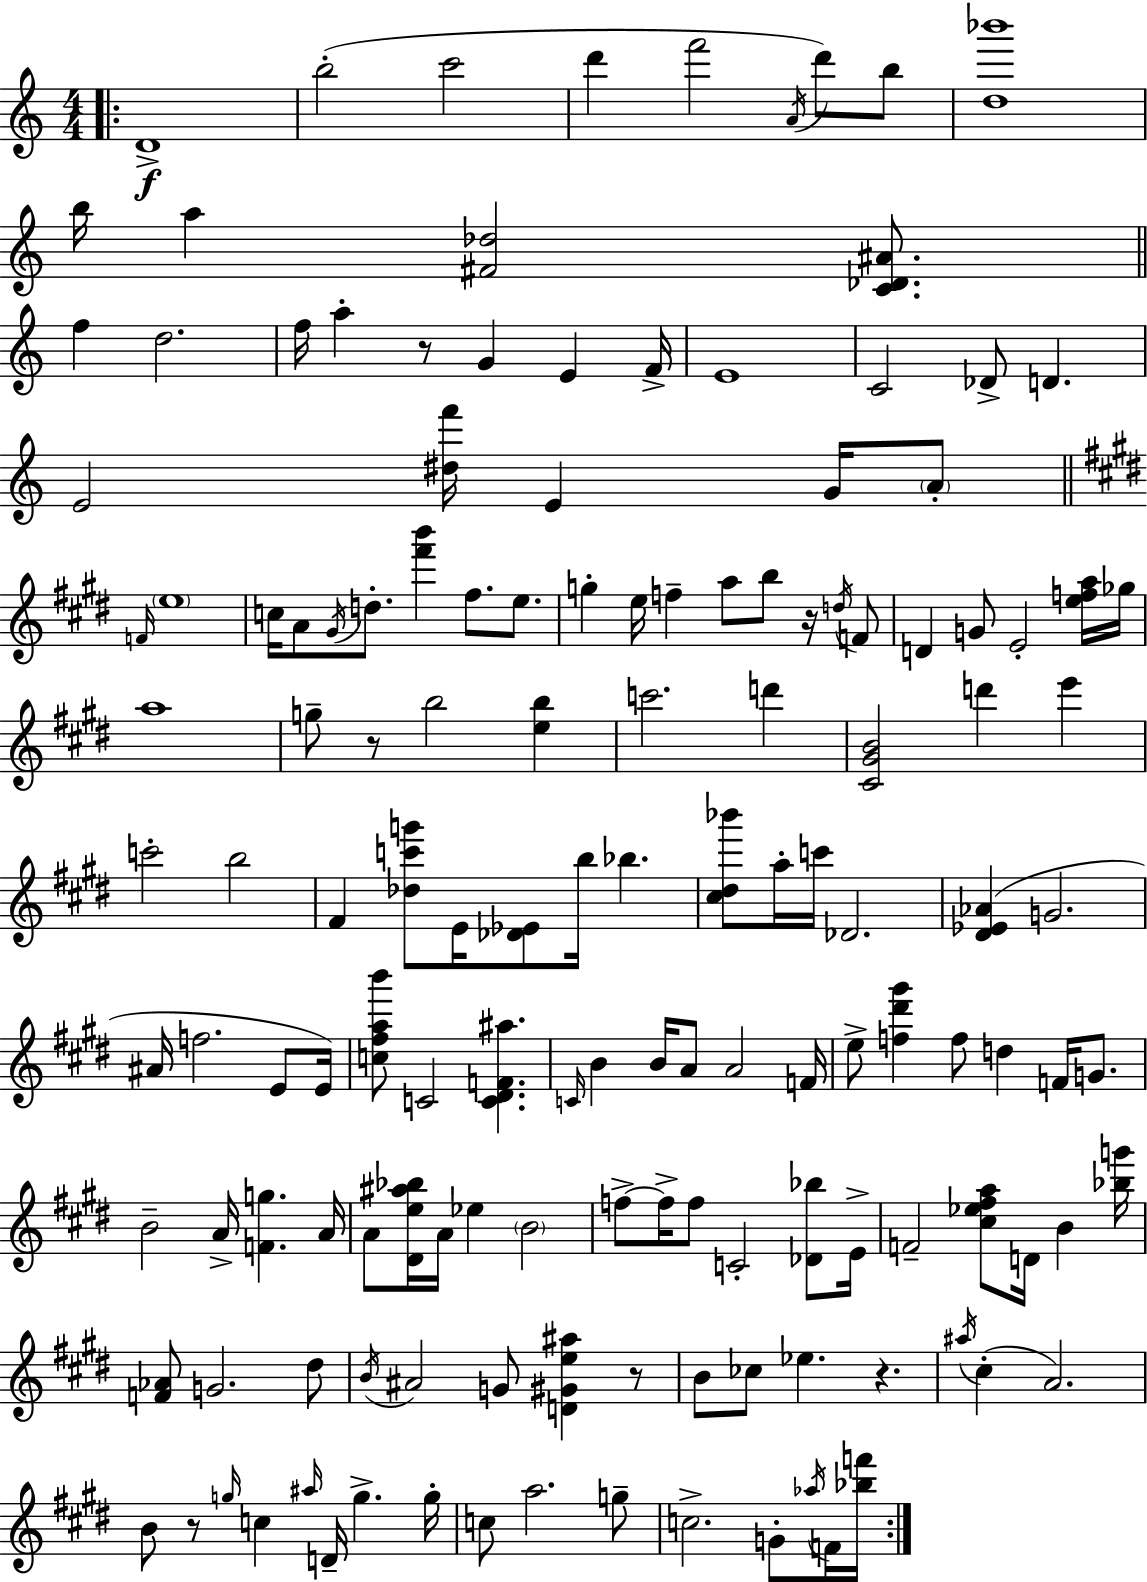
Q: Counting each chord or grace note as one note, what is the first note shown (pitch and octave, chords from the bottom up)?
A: D4